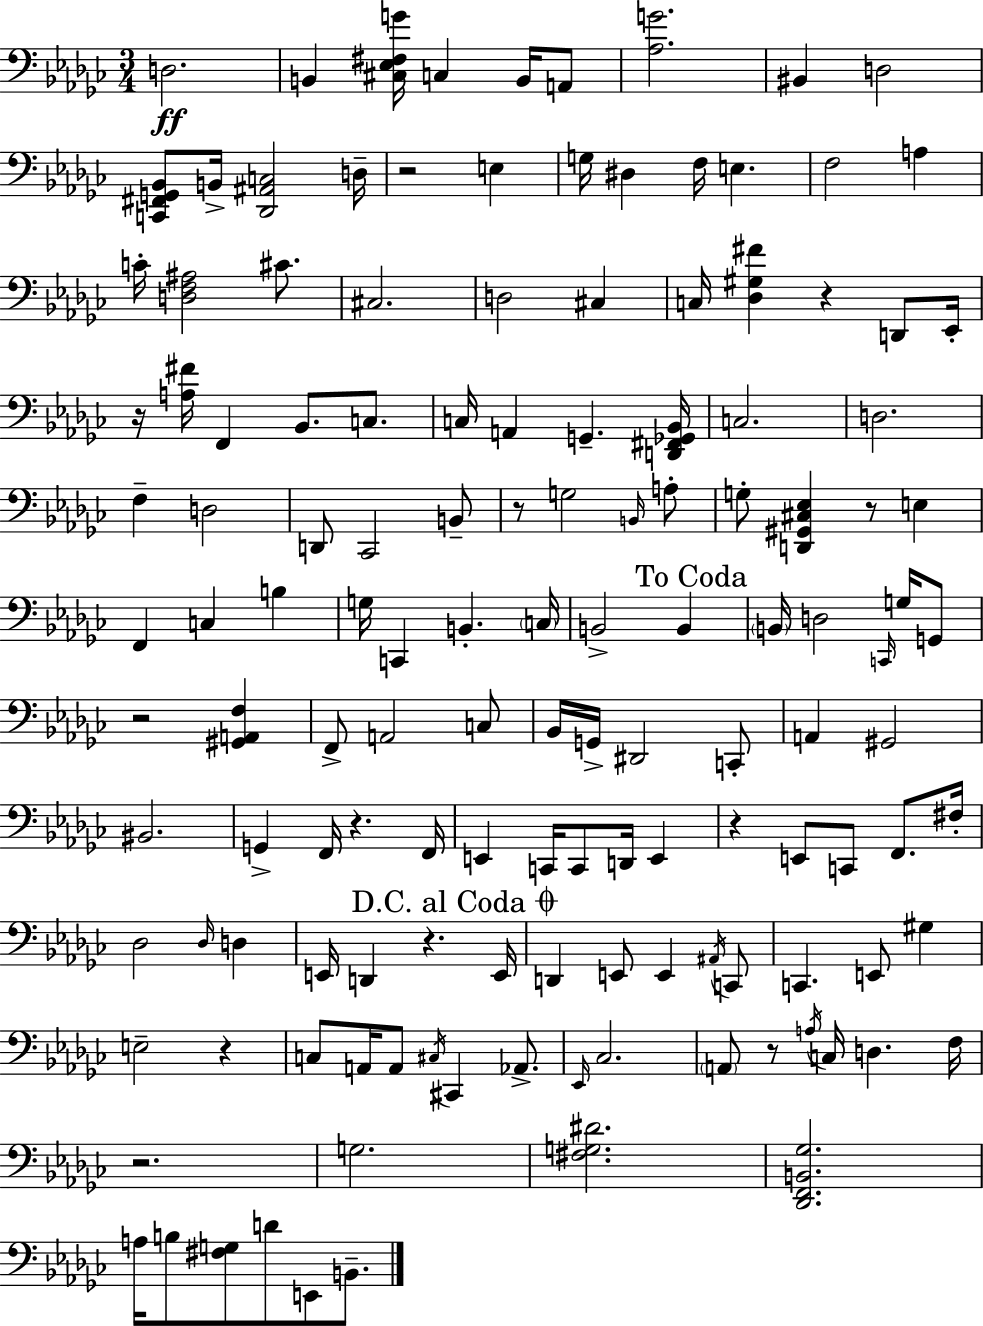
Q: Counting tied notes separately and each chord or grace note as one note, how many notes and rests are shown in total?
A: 137